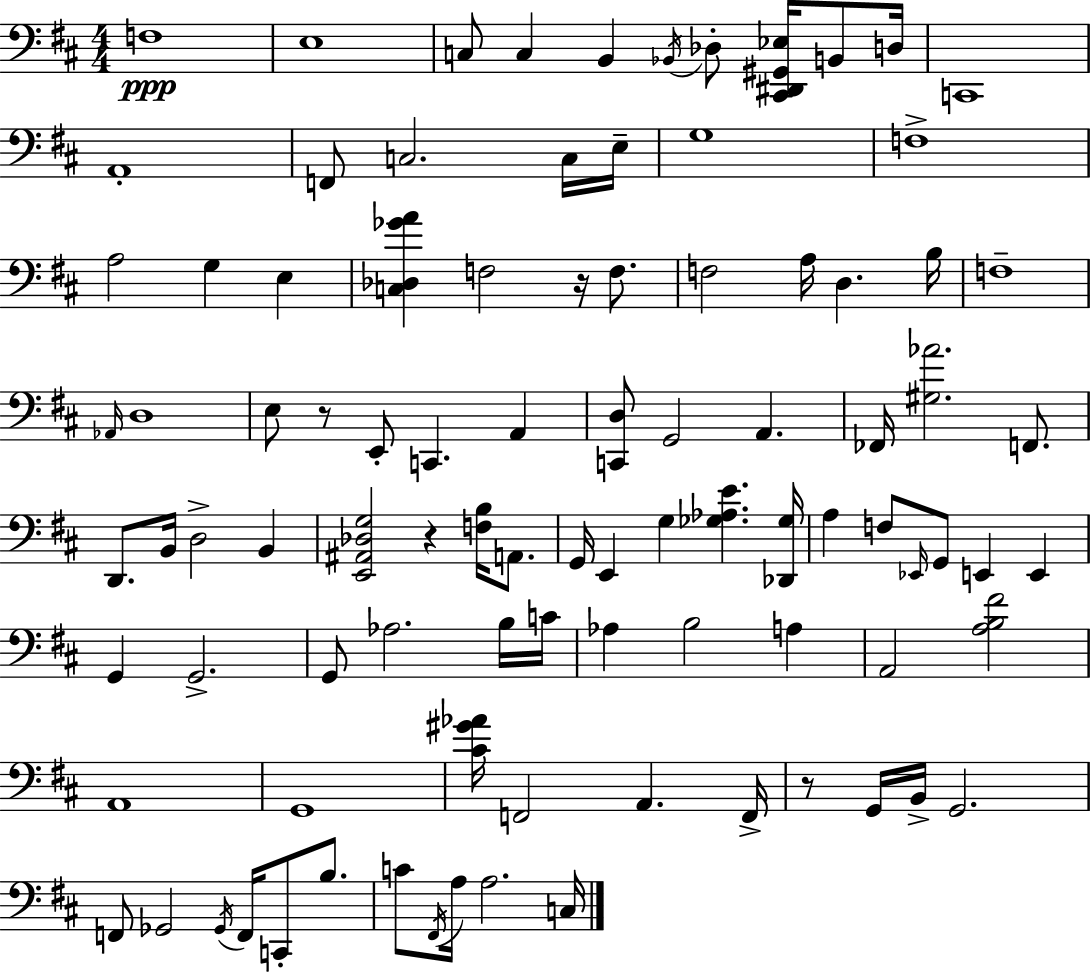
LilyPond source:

{
  \clef bass
  \numericTimeSignature
  \time 4/4
  \key d \major
  f1\ppp | e1 | c8 c4 b,4 \acciaccatura { bes,16 } des8-. <cis, dis, gis, ees>16 b,8 d16 | c,1 | \break a,1-. | f,8 c2. c16 e16-- | g1 | f1-> | \break a2 g4 e4 | <c des ges' a'>4 f2 r16 f8. | f2 a16 d4. b16 | f1-- | \break \grace { aes,16 } d1 | e8 r8 e,8-. c,4. a,4 | <c, d>8 g,2 a,4. | fes,16 <gis aes'>2. f,8. | \break d,8. b,16 d2-> b,4 | <e, ais, des g>2 r4 <f b>16 a,8. | g,16 e,4 g4 <ges aes e'>4. <des, ges>16 | a4 f8 \grace { ees,16 } g,8 e,4 e,4 | \break g,4 g,2.-> | g,8 aes2. b16 c'16 | aes4 b2 a4 | a,2 <a b fis'>2 | \break a,1 | g,1 | <cis' gis' aes'>16 f,2 a,4. f,16-> | r8 g,16 b,16-> g,2. | \break f,8 ges,2 \acciaccatura { ges,16 } f,16 c,8-. b8. | c'8 \acciaccatura { fis,16 } a16 a2. c16 | \bar "|."
}